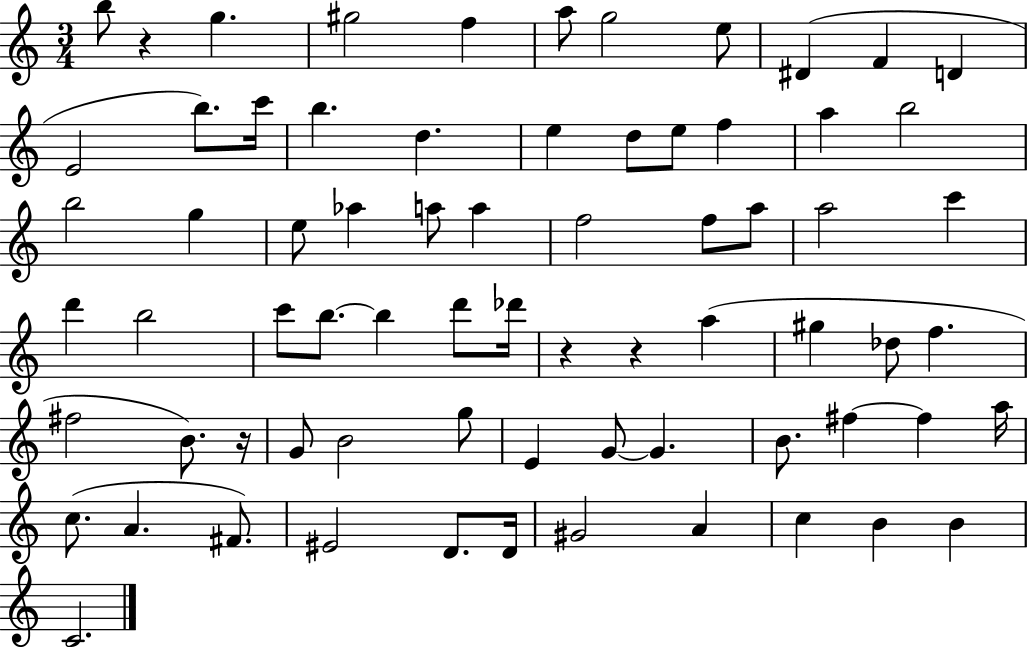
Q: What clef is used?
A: treble